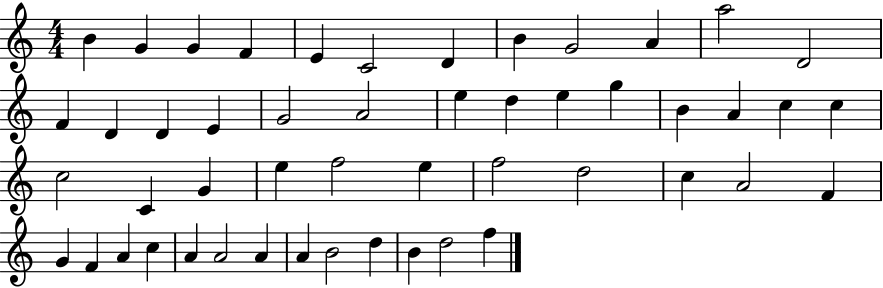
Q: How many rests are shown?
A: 0